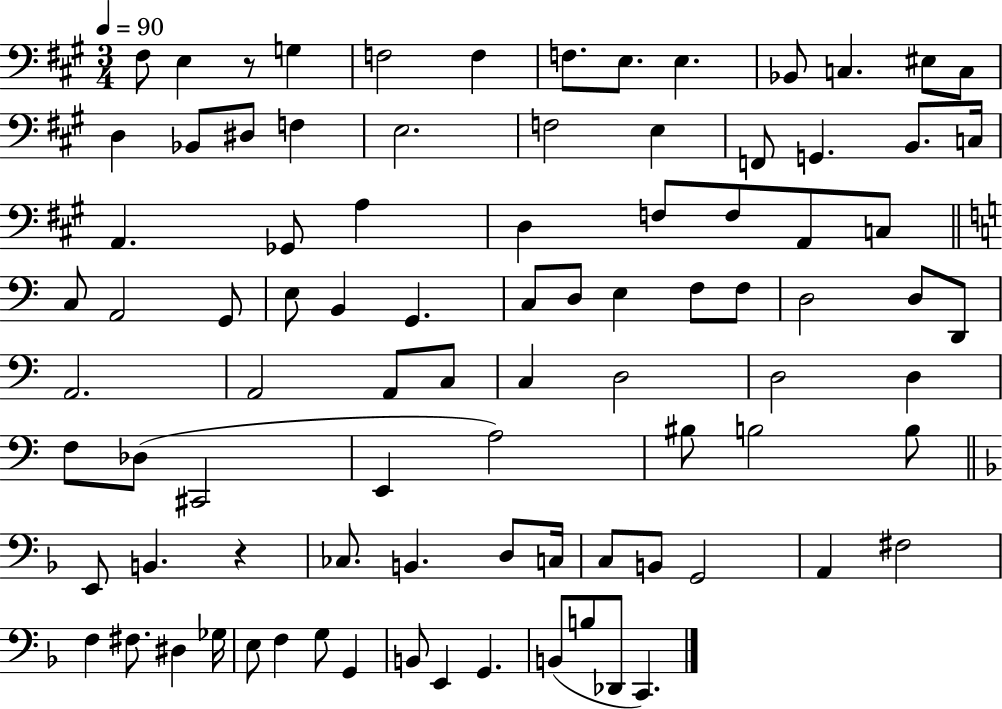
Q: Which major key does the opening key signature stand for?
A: A major